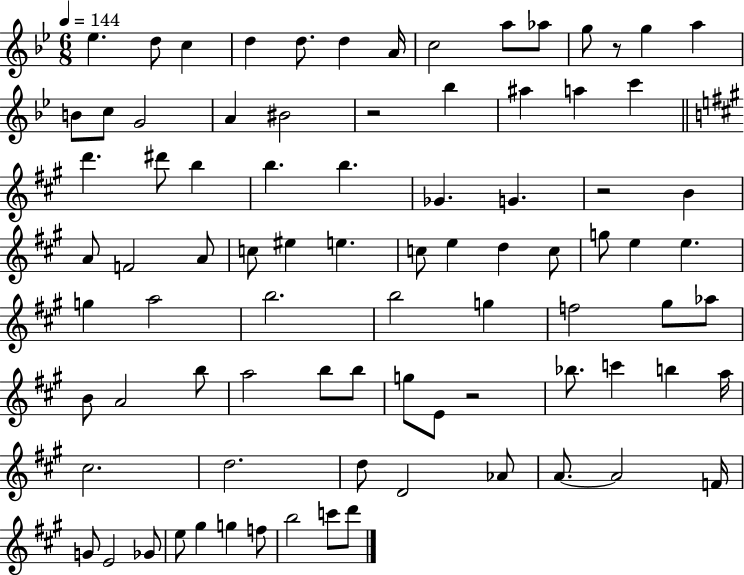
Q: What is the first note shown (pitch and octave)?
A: Eb5